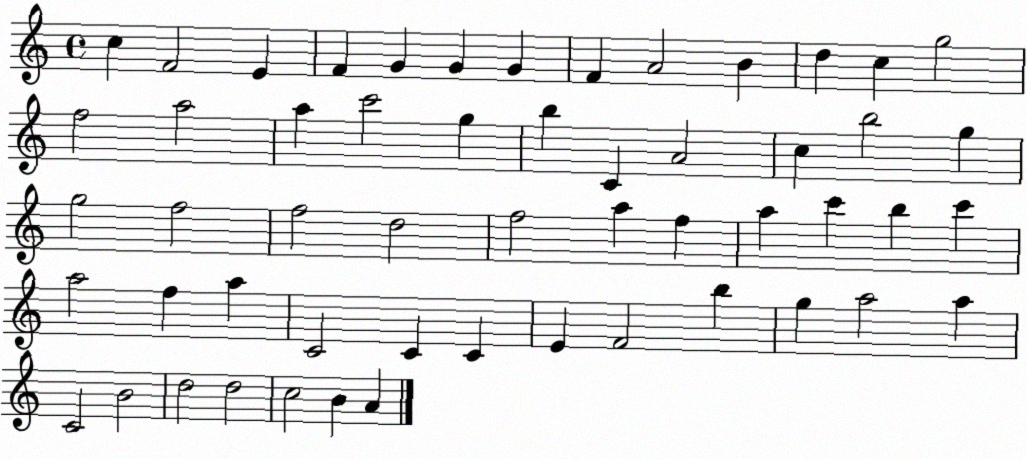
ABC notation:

X:1
T:
M:C
L:1/8
K:C
c2 F4 E2 | F2 G2 G2 G2 | F2 A4 B2 | d2 c2 g4 |
f4 a4 | a2 c'4 g2 | b2 C2 A4 | c2 b4 g2 |
g4 f4 | f4 d4 | f4 a2 f2 | a2 c'2 b2 c'2 |
a4 f2 a2 | C4 C2 C2 | E2 F4 b2 | g2 a4 a2 |
C4 B4 | d4 d4 | c4 B2 A2 |]